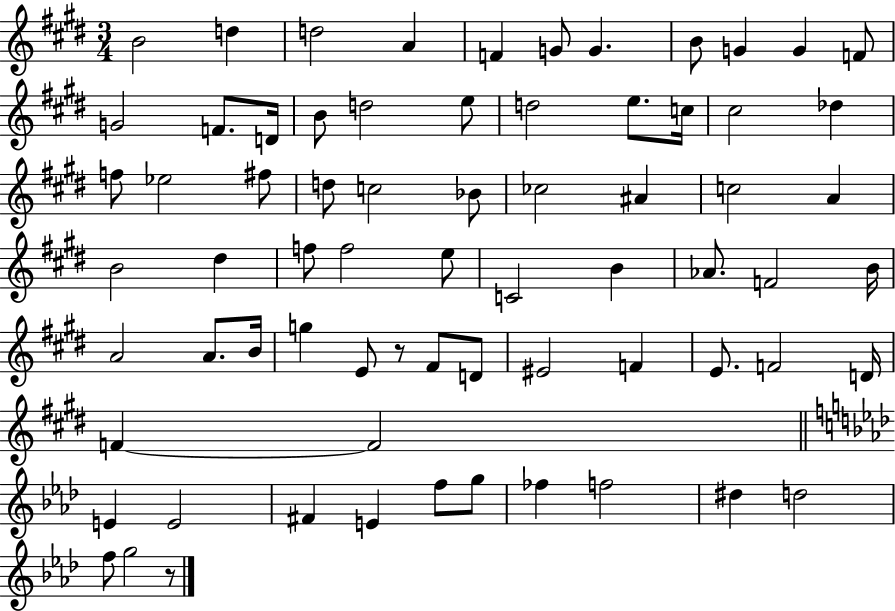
X:1
T:
M:3/4
L:1/8
K:E
B4 =d2 | =d4 A2 | =F2 =G =G3 | B =G2 =G2 =F |
=G4 =F3/2 =D/2 | B =d4 e | =d4 e3/2 =c/2 | c4 _d2 |
=f _e4 ^f | =d =c4 _B | _c4 ^A2 | =c4 A2 |
B4 d2 | =f =f4 e | =C4 B2 | _A3/2 =F4 B/2 |
A4 A3/2 B/2 | =g2 E z F =D | ^E4 =F2 | E3/2 =F4 =D/2 |
=F2- =F4 ||
K:Ab
=E2 =E4 | ^F2 =E2 =f g | _f2 =f4 | ^d2 =d4 |
f g4 z |]